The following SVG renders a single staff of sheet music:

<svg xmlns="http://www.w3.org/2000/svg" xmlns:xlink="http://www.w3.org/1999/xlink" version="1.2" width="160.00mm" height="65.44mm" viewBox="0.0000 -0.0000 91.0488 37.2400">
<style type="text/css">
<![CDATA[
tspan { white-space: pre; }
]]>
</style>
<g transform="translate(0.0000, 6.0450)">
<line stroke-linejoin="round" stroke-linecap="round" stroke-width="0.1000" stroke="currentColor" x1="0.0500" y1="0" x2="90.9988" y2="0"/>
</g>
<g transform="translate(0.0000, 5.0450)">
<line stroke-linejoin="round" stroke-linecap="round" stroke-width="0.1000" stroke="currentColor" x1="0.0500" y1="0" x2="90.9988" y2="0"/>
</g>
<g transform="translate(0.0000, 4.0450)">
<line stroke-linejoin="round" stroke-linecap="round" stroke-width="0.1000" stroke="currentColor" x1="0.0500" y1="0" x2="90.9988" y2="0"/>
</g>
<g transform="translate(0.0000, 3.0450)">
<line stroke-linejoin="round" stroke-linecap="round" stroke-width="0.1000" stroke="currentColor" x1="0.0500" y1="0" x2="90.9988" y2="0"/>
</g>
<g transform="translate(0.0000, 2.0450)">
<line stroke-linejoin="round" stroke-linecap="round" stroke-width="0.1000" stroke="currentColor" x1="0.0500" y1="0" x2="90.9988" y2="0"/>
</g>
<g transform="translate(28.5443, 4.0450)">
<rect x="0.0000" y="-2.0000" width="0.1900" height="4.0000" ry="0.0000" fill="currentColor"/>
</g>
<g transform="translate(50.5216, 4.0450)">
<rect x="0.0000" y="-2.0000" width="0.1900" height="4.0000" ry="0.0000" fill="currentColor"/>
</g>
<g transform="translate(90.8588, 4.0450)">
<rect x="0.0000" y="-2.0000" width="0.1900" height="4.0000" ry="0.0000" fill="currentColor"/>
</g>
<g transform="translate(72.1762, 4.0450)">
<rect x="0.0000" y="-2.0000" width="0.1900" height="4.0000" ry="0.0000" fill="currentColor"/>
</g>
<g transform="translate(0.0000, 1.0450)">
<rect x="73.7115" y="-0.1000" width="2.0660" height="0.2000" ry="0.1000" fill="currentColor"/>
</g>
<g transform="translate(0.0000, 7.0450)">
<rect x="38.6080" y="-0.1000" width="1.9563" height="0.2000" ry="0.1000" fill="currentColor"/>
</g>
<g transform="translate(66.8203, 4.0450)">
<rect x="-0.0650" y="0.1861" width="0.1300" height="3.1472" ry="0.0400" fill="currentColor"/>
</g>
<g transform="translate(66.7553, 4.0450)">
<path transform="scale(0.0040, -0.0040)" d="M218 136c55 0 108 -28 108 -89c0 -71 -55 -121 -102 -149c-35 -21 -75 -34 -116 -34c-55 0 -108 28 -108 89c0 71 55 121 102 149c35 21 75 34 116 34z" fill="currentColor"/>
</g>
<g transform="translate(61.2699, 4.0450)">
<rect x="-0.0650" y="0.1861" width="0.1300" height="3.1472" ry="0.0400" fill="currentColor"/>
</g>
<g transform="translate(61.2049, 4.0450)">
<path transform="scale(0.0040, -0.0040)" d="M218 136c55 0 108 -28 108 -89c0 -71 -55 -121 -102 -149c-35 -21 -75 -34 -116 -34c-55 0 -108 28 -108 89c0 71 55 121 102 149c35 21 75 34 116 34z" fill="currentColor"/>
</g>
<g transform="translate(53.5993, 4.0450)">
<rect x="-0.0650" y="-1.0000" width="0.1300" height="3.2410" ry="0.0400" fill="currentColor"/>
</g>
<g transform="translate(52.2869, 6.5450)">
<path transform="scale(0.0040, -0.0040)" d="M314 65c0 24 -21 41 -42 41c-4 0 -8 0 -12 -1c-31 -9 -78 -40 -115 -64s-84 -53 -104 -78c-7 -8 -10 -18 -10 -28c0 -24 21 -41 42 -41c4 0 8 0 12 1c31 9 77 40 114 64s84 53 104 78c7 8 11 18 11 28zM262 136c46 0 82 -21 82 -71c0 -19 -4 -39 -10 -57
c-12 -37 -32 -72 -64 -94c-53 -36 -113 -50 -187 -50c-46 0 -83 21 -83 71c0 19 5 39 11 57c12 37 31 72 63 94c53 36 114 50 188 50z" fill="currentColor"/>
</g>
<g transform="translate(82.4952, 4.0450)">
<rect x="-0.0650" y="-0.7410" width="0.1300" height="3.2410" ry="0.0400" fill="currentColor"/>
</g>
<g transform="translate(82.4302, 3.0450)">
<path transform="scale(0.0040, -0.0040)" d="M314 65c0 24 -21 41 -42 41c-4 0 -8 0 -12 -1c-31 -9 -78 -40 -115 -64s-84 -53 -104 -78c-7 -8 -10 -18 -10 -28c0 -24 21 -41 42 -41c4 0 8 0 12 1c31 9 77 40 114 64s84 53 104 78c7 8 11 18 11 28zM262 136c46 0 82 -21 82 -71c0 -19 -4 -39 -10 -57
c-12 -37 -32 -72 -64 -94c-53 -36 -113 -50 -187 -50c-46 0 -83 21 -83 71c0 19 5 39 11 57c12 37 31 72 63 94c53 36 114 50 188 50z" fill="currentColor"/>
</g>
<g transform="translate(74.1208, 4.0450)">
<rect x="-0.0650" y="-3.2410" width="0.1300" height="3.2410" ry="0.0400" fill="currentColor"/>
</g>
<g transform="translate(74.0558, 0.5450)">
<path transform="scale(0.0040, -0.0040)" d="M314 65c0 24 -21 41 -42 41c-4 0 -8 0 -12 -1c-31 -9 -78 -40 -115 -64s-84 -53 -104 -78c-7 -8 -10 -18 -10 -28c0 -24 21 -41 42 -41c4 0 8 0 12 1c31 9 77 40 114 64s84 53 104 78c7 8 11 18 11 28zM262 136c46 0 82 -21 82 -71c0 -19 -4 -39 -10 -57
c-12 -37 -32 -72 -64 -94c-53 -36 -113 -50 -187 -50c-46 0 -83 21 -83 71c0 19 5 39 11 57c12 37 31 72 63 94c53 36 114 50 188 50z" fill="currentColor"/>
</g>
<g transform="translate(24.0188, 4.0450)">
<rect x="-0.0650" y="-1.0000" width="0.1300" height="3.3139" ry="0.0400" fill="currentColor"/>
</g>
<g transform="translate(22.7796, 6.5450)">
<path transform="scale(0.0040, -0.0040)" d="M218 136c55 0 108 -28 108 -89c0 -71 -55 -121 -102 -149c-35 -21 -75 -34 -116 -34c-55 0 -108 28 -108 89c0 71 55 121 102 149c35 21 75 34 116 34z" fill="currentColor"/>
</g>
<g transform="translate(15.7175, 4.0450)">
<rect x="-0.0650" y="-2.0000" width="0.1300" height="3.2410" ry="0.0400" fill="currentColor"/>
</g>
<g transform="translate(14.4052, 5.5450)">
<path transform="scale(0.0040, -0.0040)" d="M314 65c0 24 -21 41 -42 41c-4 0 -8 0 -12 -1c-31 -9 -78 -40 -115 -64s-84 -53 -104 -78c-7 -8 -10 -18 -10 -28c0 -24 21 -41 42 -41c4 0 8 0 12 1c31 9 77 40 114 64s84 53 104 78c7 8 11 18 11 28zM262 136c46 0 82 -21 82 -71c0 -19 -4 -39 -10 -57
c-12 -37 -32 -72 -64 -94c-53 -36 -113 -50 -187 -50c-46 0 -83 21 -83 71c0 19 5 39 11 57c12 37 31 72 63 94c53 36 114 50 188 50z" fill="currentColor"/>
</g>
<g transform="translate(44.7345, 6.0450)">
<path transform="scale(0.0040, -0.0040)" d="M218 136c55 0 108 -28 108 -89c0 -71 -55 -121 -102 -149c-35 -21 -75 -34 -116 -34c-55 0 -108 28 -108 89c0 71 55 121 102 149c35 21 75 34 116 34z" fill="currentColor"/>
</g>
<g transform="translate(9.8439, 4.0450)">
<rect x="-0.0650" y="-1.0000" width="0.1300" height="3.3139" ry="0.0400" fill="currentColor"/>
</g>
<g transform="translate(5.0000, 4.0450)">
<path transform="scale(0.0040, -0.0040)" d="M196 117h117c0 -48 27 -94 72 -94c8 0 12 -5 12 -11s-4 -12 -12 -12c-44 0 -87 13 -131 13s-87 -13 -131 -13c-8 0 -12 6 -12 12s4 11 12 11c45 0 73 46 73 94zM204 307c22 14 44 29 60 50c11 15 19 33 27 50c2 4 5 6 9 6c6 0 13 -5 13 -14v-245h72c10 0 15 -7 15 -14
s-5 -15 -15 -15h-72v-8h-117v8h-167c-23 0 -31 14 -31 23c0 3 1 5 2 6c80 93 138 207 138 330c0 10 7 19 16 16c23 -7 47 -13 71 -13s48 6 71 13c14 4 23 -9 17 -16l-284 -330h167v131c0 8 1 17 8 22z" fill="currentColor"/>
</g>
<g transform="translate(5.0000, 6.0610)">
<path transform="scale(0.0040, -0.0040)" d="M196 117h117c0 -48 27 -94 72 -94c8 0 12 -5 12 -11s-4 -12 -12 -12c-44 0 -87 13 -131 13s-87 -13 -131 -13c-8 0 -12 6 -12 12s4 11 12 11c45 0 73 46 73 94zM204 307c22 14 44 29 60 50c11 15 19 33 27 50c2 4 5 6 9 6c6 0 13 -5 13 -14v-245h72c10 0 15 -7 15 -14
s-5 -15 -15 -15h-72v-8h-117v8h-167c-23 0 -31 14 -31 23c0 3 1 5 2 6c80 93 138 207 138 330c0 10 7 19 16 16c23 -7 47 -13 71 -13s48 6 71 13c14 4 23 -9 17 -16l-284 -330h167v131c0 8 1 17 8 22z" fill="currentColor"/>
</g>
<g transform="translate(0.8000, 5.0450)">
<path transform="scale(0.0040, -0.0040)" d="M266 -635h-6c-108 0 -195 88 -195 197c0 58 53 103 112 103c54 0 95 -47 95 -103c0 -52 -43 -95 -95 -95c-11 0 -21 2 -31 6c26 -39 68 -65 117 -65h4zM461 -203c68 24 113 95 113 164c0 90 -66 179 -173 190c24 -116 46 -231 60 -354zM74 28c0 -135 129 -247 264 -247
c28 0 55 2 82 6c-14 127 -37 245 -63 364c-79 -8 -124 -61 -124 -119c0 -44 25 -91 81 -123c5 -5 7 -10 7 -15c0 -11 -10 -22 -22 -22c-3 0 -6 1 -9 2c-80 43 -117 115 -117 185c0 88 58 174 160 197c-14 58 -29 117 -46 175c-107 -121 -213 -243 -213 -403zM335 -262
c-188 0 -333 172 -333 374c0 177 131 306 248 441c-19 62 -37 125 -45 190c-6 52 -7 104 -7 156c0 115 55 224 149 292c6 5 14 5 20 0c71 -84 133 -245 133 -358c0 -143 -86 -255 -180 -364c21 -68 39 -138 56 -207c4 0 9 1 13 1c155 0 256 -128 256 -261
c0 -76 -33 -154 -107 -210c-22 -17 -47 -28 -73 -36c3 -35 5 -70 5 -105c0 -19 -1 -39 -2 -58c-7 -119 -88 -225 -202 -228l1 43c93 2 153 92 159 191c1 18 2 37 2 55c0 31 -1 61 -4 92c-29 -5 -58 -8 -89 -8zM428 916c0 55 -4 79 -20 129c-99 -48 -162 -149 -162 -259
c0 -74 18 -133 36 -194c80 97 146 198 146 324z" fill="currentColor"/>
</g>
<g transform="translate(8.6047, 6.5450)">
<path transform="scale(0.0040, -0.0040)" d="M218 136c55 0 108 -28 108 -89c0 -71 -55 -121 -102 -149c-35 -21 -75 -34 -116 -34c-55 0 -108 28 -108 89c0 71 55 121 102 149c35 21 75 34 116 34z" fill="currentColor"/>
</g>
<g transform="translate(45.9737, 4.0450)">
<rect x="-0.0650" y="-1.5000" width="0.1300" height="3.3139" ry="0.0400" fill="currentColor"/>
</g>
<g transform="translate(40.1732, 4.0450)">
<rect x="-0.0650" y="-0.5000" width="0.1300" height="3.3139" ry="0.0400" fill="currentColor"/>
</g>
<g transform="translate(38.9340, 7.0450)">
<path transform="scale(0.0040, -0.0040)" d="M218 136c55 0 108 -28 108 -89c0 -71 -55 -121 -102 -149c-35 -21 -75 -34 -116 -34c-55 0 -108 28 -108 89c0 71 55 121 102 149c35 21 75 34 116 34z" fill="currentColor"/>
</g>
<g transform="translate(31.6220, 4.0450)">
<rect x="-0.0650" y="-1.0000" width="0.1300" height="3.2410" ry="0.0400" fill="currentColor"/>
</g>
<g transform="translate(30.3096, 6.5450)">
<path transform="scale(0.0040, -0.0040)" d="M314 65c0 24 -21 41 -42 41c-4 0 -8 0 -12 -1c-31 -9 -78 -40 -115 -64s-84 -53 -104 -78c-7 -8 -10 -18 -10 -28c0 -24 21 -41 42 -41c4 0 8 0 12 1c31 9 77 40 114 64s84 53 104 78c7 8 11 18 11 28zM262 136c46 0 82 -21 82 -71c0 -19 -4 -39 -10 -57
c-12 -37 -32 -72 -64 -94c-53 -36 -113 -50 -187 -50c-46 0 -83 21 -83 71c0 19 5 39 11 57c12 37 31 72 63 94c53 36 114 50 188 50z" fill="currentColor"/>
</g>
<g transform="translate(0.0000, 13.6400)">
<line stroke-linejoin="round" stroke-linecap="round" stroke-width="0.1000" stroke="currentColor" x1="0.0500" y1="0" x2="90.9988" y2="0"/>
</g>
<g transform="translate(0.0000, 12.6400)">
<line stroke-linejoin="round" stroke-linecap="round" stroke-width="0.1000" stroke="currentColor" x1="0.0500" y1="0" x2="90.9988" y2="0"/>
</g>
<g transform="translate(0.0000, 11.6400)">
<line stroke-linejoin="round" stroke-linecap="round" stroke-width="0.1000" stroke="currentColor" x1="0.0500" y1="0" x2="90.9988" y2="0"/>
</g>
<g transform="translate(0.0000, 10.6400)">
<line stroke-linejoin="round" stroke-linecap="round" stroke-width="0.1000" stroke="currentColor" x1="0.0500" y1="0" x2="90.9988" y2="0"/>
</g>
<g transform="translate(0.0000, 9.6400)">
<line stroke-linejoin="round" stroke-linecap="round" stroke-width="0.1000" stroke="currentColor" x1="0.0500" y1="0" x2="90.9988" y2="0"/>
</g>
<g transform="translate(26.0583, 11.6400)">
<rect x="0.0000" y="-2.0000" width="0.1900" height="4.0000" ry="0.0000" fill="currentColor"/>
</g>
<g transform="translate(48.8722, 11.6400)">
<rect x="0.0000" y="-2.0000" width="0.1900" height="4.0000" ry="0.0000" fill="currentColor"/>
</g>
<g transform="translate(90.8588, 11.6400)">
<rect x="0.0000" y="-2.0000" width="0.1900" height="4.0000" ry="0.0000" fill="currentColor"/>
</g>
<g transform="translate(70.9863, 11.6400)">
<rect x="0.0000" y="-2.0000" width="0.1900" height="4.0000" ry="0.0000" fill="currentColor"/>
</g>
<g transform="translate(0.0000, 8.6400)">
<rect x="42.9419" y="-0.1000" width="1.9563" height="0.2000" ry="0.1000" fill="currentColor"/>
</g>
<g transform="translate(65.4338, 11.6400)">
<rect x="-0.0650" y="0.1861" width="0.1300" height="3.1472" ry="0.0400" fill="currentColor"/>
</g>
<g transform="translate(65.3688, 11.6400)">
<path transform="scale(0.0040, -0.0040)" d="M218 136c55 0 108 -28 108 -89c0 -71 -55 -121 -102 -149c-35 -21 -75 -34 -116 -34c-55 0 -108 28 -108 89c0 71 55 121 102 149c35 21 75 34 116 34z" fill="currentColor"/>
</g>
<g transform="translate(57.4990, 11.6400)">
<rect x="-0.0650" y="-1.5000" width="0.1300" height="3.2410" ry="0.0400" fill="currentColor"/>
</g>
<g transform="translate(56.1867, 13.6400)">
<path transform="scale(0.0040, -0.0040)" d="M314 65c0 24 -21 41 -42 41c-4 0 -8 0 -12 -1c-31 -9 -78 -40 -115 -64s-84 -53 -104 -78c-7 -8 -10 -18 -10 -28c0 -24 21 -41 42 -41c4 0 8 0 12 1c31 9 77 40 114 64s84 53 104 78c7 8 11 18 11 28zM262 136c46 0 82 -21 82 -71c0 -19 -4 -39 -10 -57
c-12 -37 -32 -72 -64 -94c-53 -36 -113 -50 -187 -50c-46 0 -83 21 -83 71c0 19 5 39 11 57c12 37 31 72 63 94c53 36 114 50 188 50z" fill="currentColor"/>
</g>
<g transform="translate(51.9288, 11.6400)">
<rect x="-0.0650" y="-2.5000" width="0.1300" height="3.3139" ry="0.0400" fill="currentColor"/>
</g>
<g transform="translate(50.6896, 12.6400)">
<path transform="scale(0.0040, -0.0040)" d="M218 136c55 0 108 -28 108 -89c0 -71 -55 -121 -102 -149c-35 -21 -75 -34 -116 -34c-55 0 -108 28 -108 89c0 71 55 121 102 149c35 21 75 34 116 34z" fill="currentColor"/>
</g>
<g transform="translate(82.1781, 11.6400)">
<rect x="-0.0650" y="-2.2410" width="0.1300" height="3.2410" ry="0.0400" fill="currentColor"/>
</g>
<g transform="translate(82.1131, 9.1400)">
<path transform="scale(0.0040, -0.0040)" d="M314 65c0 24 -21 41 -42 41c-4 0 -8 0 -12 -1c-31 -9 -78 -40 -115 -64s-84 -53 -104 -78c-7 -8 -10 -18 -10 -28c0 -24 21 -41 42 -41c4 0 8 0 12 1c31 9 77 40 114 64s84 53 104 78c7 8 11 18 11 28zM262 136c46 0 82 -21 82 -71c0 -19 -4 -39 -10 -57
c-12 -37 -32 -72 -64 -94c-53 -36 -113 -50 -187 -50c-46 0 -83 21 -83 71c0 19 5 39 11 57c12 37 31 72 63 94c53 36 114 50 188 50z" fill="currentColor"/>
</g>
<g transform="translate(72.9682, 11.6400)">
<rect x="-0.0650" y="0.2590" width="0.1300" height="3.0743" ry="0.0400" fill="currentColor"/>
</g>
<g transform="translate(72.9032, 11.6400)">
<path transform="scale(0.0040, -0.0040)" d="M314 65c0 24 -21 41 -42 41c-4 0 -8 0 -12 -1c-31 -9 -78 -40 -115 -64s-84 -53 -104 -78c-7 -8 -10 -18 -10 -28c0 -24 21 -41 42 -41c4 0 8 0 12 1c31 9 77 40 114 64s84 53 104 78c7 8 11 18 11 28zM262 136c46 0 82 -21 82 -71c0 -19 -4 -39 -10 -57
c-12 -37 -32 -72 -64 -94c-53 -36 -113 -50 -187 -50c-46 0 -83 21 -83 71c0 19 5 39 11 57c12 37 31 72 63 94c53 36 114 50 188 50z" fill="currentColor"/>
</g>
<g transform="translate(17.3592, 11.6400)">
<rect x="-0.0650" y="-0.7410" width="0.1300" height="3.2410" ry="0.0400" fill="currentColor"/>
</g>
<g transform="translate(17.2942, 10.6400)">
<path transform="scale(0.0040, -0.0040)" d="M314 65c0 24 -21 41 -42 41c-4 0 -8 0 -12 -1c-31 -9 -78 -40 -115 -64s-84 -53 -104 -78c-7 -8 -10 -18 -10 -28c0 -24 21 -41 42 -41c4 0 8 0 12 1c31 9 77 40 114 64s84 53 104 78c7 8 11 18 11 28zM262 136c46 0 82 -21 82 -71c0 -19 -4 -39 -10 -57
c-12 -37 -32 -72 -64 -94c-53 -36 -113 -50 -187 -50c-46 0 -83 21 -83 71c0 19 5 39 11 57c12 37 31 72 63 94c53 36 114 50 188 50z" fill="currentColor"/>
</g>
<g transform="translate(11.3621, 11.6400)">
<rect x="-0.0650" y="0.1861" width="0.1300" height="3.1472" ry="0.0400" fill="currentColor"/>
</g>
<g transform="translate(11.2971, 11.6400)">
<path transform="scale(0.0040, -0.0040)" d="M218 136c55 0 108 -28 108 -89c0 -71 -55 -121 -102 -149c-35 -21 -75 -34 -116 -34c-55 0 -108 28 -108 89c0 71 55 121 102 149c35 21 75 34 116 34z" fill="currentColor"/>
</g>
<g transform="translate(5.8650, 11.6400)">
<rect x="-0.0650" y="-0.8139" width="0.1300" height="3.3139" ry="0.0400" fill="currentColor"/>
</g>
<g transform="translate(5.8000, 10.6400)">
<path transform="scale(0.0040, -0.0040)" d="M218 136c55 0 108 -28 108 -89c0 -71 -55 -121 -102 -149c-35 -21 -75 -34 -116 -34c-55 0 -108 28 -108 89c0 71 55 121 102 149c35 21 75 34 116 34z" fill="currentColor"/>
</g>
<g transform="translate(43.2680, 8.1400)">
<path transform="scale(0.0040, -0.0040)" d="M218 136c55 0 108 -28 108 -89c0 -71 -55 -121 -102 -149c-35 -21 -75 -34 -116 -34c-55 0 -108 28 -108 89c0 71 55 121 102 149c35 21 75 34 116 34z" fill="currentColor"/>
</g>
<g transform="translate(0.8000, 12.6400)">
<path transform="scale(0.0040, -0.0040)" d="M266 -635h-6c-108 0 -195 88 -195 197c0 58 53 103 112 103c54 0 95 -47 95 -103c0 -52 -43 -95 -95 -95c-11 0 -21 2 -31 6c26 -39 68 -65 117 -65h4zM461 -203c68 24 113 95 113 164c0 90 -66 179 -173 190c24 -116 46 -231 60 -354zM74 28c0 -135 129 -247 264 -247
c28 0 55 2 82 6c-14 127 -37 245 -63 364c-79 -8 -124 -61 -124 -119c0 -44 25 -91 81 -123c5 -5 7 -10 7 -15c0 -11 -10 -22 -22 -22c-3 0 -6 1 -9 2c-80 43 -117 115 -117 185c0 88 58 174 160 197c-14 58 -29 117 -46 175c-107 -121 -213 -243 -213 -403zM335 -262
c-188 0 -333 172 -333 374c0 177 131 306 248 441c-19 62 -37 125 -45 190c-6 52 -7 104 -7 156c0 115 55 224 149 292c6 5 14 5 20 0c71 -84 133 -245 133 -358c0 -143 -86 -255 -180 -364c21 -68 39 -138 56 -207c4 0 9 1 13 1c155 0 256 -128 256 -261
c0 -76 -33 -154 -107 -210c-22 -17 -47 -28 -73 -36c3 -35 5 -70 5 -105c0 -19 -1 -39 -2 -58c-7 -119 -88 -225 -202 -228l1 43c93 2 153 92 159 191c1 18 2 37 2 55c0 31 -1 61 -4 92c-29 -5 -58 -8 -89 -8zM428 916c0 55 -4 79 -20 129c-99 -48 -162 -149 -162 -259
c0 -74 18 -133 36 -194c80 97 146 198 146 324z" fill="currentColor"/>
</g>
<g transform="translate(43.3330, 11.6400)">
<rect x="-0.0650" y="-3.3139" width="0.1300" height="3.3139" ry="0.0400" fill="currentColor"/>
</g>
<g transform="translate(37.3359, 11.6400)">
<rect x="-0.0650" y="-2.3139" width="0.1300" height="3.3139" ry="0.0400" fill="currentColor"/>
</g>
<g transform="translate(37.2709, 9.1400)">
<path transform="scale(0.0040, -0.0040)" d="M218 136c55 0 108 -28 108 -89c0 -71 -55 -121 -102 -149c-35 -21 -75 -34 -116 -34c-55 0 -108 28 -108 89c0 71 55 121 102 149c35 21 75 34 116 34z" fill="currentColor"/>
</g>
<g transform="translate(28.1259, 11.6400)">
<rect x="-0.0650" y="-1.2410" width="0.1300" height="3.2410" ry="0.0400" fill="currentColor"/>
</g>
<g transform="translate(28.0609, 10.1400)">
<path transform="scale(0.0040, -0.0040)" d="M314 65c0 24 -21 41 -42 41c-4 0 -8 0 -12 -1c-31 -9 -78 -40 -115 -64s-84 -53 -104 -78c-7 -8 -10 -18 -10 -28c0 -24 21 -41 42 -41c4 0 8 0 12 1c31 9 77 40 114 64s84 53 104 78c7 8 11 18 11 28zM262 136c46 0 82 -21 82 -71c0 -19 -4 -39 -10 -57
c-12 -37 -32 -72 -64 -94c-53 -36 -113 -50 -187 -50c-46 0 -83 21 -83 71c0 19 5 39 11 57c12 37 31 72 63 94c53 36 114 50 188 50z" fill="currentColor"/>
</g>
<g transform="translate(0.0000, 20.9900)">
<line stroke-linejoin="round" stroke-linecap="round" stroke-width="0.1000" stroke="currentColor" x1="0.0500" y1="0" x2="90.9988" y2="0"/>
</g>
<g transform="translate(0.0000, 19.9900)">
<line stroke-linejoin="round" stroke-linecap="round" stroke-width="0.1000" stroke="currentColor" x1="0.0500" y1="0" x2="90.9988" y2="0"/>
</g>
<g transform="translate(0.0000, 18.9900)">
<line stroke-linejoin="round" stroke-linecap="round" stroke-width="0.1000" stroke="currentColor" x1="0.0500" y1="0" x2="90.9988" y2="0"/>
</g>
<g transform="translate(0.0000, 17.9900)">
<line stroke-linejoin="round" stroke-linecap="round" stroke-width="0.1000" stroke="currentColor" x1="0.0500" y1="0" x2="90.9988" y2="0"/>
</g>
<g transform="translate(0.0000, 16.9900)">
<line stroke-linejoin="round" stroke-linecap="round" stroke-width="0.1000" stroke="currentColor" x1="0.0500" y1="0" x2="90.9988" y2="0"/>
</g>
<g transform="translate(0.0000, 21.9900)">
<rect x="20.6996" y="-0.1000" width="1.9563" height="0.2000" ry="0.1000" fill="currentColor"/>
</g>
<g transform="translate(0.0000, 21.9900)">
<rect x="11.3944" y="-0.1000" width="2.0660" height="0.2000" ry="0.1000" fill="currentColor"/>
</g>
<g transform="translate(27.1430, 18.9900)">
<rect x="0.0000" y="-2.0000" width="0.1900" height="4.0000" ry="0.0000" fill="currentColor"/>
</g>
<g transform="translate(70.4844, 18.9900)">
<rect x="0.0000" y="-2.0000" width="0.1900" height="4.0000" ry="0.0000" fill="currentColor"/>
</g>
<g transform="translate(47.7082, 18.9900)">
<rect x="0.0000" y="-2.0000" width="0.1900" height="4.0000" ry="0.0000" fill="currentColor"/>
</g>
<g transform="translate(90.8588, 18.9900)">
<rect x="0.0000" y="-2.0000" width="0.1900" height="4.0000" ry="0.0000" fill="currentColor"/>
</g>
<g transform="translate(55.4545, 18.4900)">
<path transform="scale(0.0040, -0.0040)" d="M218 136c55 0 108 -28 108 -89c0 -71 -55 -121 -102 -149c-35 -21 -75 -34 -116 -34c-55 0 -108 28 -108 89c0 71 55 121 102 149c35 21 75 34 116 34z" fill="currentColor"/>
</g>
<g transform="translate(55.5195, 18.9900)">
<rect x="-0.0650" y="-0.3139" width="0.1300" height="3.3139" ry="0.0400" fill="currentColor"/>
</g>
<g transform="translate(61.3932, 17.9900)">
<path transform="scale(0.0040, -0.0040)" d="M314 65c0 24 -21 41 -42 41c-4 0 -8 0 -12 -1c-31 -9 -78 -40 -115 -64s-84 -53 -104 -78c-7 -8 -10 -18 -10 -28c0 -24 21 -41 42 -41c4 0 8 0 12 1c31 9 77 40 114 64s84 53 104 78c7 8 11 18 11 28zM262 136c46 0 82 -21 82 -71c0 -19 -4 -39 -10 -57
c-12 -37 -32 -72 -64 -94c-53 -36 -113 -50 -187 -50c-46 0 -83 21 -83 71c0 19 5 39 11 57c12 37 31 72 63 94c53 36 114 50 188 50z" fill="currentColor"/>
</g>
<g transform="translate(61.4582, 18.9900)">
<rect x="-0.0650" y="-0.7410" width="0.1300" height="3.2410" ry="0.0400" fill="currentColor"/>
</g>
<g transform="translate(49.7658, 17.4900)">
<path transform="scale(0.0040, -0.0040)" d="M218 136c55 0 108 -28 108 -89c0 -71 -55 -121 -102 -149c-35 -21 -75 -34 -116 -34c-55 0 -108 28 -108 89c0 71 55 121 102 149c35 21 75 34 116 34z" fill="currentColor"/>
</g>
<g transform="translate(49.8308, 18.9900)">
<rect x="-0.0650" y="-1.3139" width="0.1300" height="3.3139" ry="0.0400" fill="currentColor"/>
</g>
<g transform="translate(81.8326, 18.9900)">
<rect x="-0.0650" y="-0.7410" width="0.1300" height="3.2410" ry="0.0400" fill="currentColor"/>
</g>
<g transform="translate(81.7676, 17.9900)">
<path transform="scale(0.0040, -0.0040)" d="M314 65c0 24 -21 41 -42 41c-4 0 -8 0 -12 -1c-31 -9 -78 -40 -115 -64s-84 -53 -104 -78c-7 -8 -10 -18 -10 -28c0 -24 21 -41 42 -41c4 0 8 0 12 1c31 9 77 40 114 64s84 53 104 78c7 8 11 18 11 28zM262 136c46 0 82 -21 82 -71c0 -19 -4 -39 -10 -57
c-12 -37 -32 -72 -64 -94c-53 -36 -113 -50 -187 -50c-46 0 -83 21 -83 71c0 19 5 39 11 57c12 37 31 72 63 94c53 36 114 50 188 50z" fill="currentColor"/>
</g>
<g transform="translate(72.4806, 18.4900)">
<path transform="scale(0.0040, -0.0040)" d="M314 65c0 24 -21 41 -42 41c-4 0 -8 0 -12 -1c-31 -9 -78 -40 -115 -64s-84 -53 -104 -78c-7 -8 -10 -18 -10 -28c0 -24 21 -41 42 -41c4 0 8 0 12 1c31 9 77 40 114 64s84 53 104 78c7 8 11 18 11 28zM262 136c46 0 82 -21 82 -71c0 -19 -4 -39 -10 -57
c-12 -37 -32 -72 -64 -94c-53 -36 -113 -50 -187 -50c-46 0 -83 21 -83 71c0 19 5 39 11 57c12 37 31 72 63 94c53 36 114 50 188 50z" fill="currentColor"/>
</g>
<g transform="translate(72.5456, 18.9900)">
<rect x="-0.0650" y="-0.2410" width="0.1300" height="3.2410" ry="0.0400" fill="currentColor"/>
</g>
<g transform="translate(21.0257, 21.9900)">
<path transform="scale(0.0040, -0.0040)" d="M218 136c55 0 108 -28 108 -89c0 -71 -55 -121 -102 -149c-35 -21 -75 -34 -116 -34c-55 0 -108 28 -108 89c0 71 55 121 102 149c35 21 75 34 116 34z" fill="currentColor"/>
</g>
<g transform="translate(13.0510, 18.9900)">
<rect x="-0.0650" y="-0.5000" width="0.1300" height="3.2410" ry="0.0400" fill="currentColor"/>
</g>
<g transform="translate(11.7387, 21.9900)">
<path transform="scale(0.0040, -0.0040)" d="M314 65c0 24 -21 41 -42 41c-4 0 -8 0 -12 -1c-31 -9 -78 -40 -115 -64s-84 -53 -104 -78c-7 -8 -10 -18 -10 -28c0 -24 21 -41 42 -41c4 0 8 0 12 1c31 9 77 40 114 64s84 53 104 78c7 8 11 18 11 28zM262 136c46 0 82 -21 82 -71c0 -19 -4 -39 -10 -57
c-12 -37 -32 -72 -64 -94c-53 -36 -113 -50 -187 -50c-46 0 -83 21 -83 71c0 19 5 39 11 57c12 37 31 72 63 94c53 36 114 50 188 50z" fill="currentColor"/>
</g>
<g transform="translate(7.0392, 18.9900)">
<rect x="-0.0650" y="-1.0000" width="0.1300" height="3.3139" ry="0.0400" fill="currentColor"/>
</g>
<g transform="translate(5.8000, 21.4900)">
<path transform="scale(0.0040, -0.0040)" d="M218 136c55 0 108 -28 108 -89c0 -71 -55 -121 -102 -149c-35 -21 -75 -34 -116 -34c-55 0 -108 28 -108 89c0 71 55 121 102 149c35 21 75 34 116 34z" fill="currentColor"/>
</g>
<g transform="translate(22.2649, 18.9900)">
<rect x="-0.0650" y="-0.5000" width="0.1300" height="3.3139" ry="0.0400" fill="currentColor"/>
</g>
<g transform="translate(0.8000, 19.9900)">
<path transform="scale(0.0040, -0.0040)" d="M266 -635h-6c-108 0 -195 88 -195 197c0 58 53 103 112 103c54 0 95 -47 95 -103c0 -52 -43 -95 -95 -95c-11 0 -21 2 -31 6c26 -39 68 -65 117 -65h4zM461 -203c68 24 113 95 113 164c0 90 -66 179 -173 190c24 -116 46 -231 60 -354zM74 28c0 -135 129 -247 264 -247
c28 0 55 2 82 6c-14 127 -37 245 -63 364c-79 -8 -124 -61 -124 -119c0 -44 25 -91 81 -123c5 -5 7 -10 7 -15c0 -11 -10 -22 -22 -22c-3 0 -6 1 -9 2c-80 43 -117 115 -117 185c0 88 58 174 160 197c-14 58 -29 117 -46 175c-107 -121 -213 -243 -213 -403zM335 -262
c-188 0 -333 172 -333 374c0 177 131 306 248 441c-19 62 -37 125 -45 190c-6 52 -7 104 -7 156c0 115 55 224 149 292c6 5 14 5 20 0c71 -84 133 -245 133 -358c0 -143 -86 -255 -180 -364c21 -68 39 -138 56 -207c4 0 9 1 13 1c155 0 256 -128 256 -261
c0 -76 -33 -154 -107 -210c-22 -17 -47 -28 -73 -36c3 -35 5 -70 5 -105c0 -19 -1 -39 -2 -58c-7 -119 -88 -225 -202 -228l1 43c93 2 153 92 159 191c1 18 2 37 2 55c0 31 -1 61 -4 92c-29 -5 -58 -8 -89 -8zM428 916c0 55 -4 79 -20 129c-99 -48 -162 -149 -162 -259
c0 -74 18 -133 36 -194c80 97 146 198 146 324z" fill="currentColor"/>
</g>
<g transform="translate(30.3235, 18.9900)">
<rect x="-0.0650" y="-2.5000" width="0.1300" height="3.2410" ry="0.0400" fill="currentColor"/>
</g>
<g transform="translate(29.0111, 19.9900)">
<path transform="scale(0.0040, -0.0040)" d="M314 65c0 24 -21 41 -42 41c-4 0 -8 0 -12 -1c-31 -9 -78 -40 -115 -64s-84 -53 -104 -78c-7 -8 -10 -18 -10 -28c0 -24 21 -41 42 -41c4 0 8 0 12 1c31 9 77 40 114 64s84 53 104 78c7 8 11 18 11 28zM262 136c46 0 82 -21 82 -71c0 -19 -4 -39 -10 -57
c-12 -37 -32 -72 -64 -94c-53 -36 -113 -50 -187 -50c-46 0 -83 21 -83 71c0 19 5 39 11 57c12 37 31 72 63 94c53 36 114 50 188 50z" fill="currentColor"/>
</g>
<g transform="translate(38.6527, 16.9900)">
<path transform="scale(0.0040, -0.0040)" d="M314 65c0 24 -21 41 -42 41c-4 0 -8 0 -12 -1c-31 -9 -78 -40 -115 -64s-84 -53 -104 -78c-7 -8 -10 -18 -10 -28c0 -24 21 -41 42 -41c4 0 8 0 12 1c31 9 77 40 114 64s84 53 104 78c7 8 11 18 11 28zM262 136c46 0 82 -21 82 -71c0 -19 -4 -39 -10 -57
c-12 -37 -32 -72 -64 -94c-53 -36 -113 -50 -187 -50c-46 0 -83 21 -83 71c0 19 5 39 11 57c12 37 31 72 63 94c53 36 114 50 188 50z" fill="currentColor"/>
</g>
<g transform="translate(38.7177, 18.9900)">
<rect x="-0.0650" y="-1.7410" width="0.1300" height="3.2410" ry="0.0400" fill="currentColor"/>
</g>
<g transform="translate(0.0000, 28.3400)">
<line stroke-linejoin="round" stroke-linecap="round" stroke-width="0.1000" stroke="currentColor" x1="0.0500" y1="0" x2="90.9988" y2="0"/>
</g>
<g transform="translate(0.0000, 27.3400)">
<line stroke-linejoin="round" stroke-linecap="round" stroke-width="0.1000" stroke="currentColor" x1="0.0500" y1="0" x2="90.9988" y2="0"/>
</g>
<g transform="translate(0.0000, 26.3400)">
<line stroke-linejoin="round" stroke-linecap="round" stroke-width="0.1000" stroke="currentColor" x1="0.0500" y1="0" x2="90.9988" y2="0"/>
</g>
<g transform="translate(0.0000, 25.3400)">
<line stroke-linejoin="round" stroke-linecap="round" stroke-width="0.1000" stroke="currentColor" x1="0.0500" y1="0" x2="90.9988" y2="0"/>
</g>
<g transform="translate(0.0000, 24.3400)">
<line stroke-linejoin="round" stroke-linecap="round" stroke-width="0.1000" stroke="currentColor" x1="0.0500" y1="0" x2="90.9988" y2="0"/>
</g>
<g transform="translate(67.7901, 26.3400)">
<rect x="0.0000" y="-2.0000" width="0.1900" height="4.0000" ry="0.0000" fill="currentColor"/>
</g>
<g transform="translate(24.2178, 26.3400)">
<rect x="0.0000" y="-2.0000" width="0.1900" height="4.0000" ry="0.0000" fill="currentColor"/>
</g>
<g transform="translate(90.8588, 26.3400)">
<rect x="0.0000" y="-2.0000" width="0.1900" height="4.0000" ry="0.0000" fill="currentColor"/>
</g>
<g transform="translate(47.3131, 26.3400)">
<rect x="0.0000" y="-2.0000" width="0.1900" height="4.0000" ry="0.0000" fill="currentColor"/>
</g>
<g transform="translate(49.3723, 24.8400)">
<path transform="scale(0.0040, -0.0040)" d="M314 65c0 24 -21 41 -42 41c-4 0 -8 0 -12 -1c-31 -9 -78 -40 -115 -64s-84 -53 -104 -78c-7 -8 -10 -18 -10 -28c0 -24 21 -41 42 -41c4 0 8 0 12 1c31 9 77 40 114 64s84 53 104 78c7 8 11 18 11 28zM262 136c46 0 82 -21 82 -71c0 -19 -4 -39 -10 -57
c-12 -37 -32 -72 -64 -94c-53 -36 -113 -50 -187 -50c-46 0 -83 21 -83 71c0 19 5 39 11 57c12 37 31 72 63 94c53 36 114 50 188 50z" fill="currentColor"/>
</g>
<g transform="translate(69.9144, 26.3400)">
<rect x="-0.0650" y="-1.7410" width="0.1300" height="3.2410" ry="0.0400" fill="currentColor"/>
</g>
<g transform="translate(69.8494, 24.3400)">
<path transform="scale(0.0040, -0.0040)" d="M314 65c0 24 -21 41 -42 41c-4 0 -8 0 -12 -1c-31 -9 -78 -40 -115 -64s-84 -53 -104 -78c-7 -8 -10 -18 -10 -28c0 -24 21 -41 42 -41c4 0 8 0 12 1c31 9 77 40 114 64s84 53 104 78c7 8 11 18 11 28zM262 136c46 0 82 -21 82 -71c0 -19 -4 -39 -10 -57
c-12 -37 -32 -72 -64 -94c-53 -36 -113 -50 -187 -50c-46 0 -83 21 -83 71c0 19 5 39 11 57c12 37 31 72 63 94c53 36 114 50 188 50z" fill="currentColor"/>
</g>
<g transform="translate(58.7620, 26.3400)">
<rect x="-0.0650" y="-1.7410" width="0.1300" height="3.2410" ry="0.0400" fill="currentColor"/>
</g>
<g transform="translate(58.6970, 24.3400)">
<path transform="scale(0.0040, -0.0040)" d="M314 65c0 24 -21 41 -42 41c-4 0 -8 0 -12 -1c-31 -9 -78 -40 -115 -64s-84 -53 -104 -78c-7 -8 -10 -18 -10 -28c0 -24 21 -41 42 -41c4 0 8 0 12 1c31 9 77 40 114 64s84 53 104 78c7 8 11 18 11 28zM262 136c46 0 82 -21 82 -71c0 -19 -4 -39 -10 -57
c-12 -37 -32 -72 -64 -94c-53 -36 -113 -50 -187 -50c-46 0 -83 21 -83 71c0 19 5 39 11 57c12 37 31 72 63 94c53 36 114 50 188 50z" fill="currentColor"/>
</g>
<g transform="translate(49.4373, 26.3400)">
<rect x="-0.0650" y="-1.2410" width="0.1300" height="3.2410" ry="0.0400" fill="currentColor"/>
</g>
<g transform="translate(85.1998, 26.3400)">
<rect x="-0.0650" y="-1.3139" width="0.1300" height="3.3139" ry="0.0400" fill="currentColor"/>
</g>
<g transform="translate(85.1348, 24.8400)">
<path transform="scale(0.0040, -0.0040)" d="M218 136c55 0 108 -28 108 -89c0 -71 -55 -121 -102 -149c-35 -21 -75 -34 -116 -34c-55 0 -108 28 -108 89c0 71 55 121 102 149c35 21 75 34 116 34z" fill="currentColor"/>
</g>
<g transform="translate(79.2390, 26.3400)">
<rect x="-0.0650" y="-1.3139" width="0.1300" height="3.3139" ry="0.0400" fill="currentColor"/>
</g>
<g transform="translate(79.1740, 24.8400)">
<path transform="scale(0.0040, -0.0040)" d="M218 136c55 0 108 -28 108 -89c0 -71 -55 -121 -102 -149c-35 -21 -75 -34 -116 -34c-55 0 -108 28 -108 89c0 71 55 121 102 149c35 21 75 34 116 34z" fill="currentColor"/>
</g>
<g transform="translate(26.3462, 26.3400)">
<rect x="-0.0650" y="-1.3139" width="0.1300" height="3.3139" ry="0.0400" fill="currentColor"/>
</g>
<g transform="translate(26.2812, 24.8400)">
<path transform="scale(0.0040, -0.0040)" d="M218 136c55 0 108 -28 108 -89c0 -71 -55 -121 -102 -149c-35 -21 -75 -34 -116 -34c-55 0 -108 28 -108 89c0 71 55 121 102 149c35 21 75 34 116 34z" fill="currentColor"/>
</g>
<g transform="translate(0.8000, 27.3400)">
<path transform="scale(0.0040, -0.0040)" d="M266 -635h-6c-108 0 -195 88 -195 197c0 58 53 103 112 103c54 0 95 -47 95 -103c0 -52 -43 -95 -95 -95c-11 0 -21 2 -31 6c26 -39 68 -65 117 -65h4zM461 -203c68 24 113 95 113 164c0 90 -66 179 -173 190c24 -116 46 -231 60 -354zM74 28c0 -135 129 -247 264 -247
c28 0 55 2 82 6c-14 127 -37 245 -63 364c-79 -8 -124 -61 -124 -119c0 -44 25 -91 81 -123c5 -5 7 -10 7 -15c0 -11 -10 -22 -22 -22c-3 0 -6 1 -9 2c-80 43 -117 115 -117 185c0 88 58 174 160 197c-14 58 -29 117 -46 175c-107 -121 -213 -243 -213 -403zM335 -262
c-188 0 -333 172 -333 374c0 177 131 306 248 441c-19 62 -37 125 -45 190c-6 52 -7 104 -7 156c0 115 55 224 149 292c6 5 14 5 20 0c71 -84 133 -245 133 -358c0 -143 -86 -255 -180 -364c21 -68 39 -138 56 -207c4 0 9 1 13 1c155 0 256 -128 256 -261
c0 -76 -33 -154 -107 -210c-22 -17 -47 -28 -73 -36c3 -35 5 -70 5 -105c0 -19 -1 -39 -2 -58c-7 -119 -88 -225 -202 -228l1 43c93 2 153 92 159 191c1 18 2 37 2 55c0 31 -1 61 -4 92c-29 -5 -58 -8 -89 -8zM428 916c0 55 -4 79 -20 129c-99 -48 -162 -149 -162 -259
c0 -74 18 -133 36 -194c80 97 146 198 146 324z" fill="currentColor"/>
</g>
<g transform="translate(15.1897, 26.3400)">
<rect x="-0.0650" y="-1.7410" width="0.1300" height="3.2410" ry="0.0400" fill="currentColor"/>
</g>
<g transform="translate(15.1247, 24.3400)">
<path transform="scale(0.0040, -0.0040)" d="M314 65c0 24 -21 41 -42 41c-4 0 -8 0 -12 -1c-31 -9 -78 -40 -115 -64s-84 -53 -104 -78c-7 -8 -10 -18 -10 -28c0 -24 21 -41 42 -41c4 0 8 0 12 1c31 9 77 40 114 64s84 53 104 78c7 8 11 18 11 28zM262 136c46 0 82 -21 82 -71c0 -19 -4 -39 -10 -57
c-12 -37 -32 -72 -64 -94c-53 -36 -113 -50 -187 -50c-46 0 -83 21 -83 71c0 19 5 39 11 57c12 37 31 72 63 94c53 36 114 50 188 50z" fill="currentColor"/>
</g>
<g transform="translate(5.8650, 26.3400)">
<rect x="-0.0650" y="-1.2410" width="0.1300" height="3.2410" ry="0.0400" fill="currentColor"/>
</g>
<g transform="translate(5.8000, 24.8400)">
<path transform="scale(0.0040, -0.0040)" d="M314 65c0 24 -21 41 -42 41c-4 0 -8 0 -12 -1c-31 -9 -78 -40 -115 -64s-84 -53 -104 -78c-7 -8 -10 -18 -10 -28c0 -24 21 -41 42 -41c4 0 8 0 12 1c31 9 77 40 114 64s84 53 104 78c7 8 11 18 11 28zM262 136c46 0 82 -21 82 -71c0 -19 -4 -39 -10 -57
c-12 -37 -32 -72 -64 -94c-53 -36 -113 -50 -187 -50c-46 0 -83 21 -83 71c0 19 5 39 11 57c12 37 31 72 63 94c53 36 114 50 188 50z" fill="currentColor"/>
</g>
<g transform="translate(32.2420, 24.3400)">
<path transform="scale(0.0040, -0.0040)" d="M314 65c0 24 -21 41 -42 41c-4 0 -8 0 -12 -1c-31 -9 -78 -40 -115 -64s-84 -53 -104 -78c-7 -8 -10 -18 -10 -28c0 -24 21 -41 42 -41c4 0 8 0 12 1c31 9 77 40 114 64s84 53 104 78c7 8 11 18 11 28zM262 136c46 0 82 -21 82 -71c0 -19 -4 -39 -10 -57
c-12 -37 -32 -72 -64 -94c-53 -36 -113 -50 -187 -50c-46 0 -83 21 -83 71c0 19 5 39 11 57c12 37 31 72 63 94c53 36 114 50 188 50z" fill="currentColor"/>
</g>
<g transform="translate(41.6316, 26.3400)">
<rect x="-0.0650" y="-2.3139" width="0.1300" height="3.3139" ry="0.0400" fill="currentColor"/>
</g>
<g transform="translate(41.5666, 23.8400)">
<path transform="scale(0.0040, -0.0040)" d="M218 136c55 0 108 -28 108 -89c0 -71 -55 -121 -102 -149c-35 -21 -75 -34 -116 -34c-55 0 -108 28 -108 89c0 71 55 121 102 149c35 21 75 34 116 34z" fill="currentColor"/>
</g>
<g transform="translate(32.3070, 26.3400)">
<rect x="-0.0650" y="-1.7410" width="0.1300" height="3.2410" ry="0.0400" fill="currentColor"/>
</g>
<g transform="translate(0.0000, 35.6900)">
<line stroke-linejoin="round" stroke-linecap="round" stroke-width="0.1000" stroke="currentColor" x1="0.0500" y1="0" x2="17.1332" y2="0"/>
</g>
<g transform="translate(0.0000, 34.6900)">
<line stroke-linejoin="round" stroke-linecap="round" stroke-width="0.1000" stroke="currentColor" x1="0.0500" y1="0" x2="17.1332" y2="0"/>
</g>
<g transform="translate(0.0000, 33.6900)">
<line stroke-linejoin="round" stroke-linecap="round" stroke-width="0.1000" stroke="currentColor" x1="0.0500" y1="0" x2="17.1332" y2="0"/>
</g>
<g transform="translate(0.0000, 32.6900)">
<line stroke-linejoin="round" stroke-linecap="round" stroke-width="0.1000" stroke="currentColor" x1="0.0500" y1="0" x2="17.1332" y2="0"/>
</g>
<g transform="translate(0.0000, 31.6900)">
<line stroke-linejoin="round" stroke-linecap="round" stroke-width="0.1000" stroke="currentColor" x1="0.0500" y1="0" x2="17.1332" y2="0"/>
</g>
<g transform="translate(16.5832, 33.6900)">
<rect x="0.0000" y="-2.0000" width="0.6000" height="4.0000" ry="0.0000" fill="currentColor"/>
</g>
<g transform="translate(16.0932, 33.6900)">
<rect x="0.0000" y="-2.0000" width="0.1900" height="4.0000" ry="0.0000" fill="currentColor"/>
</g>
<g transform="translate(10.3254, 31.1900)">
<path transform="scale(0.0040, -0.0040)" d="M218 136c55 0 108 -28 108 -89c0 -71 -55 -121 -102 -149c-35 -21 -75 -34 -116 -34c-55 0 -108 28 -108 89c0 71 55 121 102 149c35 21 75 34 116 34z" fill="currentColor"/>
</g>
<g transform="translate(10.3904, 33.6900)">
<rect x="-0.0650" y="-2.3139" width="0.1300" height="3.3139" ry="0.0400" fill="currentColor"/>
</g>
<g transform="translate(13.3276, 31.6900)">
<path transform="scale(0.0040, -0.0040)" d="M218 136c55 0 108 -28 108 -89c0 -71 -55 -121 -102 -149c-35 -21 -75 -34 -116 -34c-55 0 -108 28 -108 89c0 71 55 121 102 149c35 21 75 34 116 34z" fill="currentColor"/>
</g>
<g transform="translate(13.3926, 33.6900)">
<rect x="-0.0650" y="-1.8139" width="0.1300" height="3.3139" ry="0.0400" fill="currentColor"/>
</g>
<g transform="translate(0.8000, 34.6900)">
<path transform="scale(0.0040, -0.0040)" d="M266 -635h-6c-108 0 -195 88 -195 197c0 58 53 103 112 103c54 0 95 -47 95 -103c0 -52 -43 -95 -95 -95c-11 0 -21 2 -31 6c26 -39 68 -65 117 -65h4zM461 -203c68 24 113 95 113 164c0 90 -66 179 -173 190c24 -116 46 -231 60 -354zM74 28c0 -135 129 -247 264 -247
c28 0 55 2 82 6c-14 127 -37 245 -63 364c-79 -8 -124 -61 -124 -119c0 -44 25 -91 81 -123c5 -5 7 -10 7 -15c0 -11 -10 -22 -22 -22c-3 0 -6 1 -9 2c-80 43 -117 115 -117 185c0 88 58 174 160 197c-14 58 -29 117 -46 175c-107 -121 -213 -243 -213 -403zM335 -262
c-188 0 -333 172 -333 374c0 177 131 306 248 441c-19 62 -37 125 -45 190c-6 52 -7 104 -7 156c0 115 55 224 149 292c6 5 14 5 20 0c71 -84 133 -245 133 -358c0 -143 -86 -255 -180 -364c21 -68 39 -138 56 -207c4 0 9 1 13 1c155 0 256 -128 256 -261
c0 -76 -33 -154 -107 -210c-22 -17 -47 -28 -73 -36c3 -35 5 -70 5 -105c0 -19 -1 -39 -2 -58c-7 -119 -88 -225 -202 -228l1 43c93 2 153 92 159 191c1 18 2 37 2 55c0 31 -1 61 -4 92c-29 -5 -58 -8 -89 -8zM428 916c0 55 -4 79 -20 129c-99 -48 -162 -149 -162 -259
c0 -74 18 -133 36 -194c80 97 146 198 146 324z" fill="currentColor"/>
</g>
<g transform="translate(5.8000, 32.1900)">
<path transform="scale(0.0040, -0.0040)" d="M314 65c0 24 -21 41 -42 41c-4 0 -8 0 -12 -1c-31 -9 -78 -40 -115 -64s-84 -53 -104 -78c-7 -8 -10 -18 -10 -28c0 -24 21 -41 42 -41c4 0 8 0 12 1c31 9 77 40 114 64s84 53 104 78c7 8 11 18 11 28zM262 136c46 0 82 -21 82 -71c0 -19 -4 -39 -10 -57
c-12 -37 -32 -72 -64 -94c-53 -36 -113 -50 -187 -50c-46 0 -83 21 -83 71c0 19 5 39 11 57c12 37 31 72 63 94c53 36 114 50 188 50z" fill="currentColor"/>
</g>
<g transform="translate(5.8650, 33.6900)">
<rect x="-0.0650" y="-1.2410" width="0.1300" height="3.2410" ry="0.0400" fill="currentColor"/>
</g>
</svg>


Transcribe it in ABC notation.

X:1
T:
M:4/4
L:1/8
K:C
D2 F4 D2 | D4 C2 E2 | D4 B2 B2 | b4 d4 |
d2 B2 d4 | e4 g2 b2 | G2 E4 B2 | B4 g4 |
D2 C4 C2 | G4 f4 | e2 c2 d4 | c4 d4 |
e4 f4 | e2 f4 g2 | e4 f4 | f4 e2 e2 |
e4 g2 f2 |]